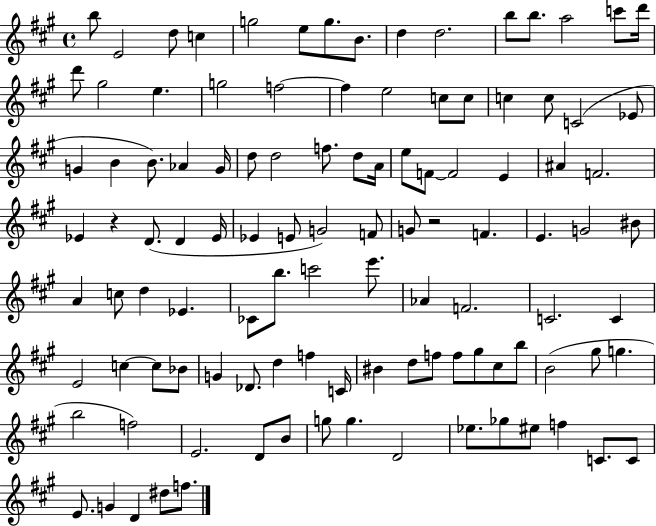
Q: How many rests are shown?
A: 2